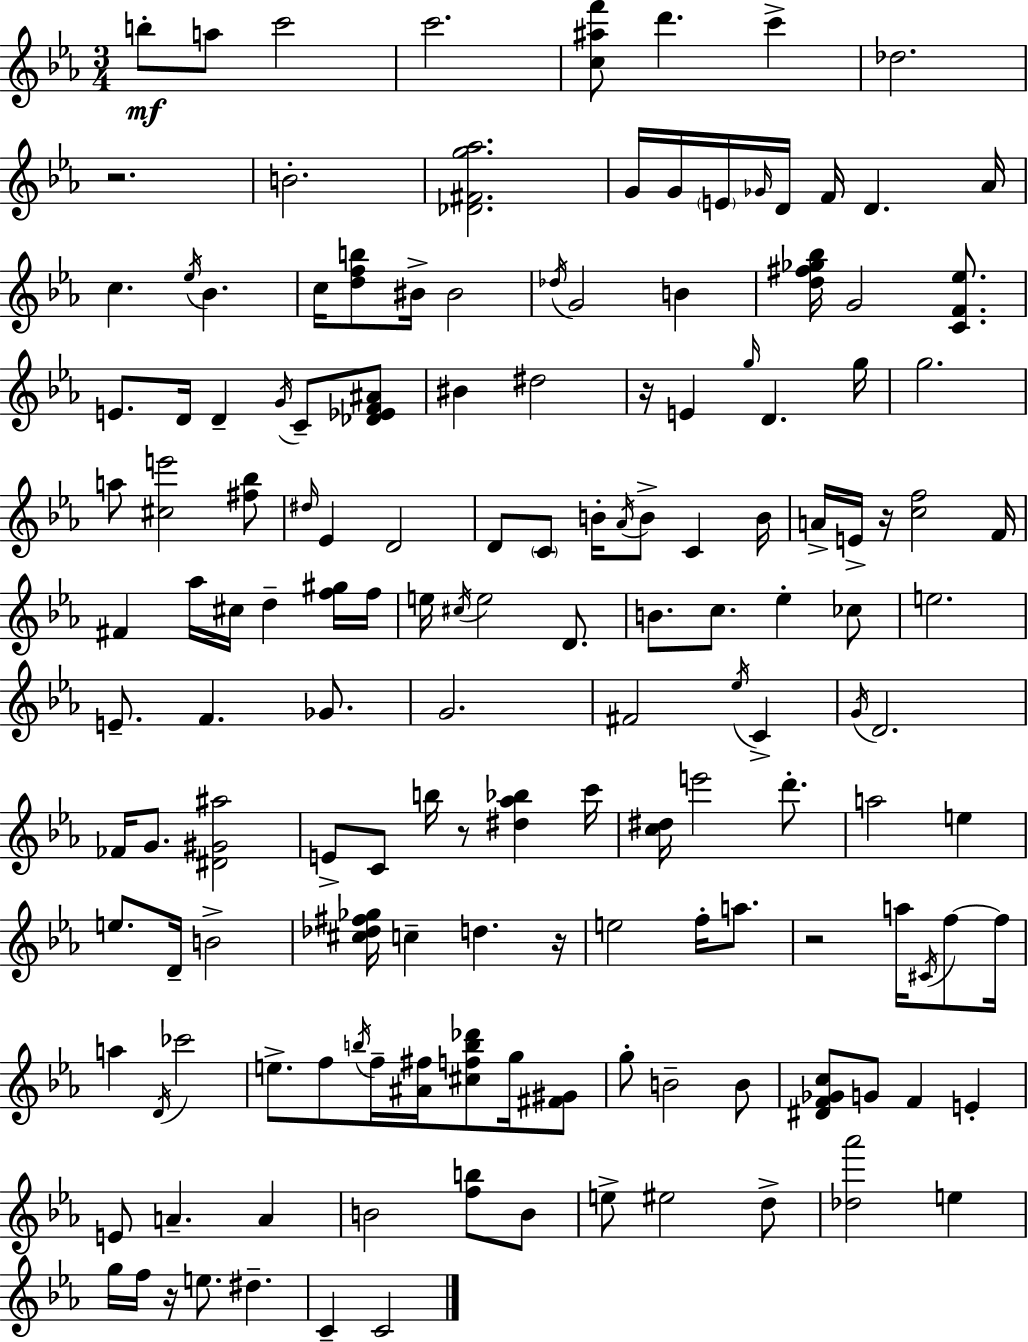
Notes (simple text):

B5/e A5/e C6/h C6/h. [C5,A#5,F6]/e D6/q. C6/q Db5/h. R/h. B4/h. [Db4,F#4,G5,Ab5]/h. G4/s G4/s E4/s {Gb4/s} D4/s F4/s D4/q. Ab4/s C5/q. {Eb5/s} Bb4/q. C5/s [D5,F5,B5]/e B#4/s B#4/h {Db5/s} G4/h B4/q [D5,F#5,Gb5,Bb5]/s G4/h [C4,F4,Eb5]/e. E4/e. D4/s D4/q {G4/s} C4/e [Db4,Eb4,F4,A#4]/e B#4/q D#5/h R/s E4/q {G5/s} D4/q. G5/s G5/h. A5/e [C#5,E6]/h [F#5,Bb5]/e {D#5/s} Eb4/q D4/h D4/e C4/e B4/s {Ab4/s} B4/e C4/q B4/s A4/s E4/s R/s [C5,F5]/h F4/s F#4/q Ab5/s C#5/s D5/q [F5,G#5]/s F5/s E5/s {C#5/s} E5/h D4/e. B4/e. C5/e. Eb5/q Cb5/e E5/h. E4/e. F4/q. Gb4/e. G4/h. F#4/h {Eb5/s} C4/q {G4/s} D4/h. Fb4/s G4/e. [D#4,G#4,A#5]/h E4/e C4/e B5/s R/e [D#5,Ab5,Bb5]/q C6/s [C5,D#5]/s E6/h D6/e. A5/h E5/q E5/e. D4/s B4/h [C#5,Db5,F#5,Gb5]/s C5/q D5/q. R/s E5/h F5/s A5/e. R/h A5/s {C#4/s} F5/e F5/s A5/q {D4/s} Cb6/h E5/e. F5/e {B5/s} F5/s [A#4,F#5]/s [C#5,F5,B5,Db6]/e G5/s [F#4,G#4]/e G5/e B4/h B4/e [D#4,F4,Gb4,C5]/e G4/e F4/q E4/q E4/e A4/q. A4/q B4/h [F5,B5]/e B4/e E5/e E#5/h D5/e [Db5,Ab6]/h E5/q G5/s F5/s R/s E5/e. D#5/q. C4/q C4/h